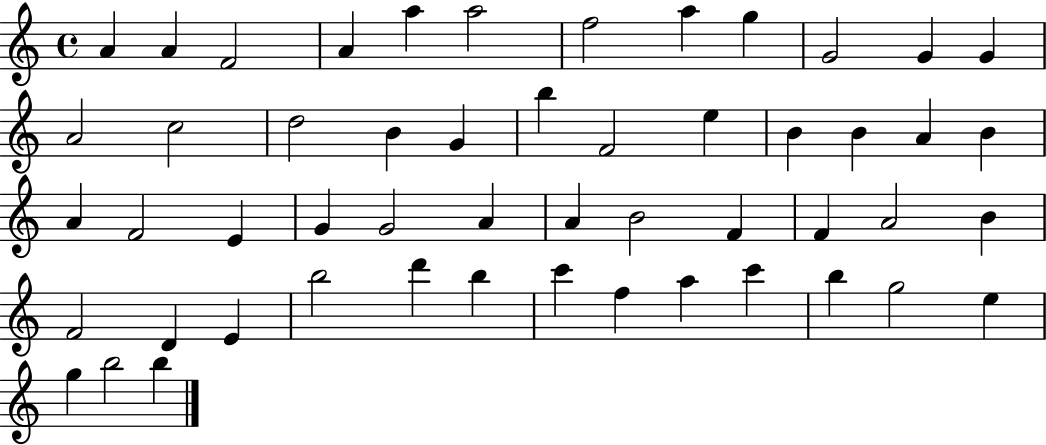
{
  \clef treble
  \time 4/4
  \defaultTimeSignature
  \key c \major
  a'4 a'4 f'2 | a'4 a''4 a''2 | f''2 a''4 g''4 | g'2 g'4 g'4 | \break a'2 c''2 | d''2 b'4 g'4 | b''4 f'2 e''4 | b'4 b'4 a'4 b'4 | \break a'4 f'2 e'4 | g'4 g'2 a'4 | a'4 b'2 f'4 | f'4 a'2 b'4 | \break f'2 d'4 e'4 | b''2 d'''4 b''4 | c'''4 f''4 a''4 c'''4 | b''4 g''2 e''4 | \break g''4 b''2 b''4 | \bar "|."
}